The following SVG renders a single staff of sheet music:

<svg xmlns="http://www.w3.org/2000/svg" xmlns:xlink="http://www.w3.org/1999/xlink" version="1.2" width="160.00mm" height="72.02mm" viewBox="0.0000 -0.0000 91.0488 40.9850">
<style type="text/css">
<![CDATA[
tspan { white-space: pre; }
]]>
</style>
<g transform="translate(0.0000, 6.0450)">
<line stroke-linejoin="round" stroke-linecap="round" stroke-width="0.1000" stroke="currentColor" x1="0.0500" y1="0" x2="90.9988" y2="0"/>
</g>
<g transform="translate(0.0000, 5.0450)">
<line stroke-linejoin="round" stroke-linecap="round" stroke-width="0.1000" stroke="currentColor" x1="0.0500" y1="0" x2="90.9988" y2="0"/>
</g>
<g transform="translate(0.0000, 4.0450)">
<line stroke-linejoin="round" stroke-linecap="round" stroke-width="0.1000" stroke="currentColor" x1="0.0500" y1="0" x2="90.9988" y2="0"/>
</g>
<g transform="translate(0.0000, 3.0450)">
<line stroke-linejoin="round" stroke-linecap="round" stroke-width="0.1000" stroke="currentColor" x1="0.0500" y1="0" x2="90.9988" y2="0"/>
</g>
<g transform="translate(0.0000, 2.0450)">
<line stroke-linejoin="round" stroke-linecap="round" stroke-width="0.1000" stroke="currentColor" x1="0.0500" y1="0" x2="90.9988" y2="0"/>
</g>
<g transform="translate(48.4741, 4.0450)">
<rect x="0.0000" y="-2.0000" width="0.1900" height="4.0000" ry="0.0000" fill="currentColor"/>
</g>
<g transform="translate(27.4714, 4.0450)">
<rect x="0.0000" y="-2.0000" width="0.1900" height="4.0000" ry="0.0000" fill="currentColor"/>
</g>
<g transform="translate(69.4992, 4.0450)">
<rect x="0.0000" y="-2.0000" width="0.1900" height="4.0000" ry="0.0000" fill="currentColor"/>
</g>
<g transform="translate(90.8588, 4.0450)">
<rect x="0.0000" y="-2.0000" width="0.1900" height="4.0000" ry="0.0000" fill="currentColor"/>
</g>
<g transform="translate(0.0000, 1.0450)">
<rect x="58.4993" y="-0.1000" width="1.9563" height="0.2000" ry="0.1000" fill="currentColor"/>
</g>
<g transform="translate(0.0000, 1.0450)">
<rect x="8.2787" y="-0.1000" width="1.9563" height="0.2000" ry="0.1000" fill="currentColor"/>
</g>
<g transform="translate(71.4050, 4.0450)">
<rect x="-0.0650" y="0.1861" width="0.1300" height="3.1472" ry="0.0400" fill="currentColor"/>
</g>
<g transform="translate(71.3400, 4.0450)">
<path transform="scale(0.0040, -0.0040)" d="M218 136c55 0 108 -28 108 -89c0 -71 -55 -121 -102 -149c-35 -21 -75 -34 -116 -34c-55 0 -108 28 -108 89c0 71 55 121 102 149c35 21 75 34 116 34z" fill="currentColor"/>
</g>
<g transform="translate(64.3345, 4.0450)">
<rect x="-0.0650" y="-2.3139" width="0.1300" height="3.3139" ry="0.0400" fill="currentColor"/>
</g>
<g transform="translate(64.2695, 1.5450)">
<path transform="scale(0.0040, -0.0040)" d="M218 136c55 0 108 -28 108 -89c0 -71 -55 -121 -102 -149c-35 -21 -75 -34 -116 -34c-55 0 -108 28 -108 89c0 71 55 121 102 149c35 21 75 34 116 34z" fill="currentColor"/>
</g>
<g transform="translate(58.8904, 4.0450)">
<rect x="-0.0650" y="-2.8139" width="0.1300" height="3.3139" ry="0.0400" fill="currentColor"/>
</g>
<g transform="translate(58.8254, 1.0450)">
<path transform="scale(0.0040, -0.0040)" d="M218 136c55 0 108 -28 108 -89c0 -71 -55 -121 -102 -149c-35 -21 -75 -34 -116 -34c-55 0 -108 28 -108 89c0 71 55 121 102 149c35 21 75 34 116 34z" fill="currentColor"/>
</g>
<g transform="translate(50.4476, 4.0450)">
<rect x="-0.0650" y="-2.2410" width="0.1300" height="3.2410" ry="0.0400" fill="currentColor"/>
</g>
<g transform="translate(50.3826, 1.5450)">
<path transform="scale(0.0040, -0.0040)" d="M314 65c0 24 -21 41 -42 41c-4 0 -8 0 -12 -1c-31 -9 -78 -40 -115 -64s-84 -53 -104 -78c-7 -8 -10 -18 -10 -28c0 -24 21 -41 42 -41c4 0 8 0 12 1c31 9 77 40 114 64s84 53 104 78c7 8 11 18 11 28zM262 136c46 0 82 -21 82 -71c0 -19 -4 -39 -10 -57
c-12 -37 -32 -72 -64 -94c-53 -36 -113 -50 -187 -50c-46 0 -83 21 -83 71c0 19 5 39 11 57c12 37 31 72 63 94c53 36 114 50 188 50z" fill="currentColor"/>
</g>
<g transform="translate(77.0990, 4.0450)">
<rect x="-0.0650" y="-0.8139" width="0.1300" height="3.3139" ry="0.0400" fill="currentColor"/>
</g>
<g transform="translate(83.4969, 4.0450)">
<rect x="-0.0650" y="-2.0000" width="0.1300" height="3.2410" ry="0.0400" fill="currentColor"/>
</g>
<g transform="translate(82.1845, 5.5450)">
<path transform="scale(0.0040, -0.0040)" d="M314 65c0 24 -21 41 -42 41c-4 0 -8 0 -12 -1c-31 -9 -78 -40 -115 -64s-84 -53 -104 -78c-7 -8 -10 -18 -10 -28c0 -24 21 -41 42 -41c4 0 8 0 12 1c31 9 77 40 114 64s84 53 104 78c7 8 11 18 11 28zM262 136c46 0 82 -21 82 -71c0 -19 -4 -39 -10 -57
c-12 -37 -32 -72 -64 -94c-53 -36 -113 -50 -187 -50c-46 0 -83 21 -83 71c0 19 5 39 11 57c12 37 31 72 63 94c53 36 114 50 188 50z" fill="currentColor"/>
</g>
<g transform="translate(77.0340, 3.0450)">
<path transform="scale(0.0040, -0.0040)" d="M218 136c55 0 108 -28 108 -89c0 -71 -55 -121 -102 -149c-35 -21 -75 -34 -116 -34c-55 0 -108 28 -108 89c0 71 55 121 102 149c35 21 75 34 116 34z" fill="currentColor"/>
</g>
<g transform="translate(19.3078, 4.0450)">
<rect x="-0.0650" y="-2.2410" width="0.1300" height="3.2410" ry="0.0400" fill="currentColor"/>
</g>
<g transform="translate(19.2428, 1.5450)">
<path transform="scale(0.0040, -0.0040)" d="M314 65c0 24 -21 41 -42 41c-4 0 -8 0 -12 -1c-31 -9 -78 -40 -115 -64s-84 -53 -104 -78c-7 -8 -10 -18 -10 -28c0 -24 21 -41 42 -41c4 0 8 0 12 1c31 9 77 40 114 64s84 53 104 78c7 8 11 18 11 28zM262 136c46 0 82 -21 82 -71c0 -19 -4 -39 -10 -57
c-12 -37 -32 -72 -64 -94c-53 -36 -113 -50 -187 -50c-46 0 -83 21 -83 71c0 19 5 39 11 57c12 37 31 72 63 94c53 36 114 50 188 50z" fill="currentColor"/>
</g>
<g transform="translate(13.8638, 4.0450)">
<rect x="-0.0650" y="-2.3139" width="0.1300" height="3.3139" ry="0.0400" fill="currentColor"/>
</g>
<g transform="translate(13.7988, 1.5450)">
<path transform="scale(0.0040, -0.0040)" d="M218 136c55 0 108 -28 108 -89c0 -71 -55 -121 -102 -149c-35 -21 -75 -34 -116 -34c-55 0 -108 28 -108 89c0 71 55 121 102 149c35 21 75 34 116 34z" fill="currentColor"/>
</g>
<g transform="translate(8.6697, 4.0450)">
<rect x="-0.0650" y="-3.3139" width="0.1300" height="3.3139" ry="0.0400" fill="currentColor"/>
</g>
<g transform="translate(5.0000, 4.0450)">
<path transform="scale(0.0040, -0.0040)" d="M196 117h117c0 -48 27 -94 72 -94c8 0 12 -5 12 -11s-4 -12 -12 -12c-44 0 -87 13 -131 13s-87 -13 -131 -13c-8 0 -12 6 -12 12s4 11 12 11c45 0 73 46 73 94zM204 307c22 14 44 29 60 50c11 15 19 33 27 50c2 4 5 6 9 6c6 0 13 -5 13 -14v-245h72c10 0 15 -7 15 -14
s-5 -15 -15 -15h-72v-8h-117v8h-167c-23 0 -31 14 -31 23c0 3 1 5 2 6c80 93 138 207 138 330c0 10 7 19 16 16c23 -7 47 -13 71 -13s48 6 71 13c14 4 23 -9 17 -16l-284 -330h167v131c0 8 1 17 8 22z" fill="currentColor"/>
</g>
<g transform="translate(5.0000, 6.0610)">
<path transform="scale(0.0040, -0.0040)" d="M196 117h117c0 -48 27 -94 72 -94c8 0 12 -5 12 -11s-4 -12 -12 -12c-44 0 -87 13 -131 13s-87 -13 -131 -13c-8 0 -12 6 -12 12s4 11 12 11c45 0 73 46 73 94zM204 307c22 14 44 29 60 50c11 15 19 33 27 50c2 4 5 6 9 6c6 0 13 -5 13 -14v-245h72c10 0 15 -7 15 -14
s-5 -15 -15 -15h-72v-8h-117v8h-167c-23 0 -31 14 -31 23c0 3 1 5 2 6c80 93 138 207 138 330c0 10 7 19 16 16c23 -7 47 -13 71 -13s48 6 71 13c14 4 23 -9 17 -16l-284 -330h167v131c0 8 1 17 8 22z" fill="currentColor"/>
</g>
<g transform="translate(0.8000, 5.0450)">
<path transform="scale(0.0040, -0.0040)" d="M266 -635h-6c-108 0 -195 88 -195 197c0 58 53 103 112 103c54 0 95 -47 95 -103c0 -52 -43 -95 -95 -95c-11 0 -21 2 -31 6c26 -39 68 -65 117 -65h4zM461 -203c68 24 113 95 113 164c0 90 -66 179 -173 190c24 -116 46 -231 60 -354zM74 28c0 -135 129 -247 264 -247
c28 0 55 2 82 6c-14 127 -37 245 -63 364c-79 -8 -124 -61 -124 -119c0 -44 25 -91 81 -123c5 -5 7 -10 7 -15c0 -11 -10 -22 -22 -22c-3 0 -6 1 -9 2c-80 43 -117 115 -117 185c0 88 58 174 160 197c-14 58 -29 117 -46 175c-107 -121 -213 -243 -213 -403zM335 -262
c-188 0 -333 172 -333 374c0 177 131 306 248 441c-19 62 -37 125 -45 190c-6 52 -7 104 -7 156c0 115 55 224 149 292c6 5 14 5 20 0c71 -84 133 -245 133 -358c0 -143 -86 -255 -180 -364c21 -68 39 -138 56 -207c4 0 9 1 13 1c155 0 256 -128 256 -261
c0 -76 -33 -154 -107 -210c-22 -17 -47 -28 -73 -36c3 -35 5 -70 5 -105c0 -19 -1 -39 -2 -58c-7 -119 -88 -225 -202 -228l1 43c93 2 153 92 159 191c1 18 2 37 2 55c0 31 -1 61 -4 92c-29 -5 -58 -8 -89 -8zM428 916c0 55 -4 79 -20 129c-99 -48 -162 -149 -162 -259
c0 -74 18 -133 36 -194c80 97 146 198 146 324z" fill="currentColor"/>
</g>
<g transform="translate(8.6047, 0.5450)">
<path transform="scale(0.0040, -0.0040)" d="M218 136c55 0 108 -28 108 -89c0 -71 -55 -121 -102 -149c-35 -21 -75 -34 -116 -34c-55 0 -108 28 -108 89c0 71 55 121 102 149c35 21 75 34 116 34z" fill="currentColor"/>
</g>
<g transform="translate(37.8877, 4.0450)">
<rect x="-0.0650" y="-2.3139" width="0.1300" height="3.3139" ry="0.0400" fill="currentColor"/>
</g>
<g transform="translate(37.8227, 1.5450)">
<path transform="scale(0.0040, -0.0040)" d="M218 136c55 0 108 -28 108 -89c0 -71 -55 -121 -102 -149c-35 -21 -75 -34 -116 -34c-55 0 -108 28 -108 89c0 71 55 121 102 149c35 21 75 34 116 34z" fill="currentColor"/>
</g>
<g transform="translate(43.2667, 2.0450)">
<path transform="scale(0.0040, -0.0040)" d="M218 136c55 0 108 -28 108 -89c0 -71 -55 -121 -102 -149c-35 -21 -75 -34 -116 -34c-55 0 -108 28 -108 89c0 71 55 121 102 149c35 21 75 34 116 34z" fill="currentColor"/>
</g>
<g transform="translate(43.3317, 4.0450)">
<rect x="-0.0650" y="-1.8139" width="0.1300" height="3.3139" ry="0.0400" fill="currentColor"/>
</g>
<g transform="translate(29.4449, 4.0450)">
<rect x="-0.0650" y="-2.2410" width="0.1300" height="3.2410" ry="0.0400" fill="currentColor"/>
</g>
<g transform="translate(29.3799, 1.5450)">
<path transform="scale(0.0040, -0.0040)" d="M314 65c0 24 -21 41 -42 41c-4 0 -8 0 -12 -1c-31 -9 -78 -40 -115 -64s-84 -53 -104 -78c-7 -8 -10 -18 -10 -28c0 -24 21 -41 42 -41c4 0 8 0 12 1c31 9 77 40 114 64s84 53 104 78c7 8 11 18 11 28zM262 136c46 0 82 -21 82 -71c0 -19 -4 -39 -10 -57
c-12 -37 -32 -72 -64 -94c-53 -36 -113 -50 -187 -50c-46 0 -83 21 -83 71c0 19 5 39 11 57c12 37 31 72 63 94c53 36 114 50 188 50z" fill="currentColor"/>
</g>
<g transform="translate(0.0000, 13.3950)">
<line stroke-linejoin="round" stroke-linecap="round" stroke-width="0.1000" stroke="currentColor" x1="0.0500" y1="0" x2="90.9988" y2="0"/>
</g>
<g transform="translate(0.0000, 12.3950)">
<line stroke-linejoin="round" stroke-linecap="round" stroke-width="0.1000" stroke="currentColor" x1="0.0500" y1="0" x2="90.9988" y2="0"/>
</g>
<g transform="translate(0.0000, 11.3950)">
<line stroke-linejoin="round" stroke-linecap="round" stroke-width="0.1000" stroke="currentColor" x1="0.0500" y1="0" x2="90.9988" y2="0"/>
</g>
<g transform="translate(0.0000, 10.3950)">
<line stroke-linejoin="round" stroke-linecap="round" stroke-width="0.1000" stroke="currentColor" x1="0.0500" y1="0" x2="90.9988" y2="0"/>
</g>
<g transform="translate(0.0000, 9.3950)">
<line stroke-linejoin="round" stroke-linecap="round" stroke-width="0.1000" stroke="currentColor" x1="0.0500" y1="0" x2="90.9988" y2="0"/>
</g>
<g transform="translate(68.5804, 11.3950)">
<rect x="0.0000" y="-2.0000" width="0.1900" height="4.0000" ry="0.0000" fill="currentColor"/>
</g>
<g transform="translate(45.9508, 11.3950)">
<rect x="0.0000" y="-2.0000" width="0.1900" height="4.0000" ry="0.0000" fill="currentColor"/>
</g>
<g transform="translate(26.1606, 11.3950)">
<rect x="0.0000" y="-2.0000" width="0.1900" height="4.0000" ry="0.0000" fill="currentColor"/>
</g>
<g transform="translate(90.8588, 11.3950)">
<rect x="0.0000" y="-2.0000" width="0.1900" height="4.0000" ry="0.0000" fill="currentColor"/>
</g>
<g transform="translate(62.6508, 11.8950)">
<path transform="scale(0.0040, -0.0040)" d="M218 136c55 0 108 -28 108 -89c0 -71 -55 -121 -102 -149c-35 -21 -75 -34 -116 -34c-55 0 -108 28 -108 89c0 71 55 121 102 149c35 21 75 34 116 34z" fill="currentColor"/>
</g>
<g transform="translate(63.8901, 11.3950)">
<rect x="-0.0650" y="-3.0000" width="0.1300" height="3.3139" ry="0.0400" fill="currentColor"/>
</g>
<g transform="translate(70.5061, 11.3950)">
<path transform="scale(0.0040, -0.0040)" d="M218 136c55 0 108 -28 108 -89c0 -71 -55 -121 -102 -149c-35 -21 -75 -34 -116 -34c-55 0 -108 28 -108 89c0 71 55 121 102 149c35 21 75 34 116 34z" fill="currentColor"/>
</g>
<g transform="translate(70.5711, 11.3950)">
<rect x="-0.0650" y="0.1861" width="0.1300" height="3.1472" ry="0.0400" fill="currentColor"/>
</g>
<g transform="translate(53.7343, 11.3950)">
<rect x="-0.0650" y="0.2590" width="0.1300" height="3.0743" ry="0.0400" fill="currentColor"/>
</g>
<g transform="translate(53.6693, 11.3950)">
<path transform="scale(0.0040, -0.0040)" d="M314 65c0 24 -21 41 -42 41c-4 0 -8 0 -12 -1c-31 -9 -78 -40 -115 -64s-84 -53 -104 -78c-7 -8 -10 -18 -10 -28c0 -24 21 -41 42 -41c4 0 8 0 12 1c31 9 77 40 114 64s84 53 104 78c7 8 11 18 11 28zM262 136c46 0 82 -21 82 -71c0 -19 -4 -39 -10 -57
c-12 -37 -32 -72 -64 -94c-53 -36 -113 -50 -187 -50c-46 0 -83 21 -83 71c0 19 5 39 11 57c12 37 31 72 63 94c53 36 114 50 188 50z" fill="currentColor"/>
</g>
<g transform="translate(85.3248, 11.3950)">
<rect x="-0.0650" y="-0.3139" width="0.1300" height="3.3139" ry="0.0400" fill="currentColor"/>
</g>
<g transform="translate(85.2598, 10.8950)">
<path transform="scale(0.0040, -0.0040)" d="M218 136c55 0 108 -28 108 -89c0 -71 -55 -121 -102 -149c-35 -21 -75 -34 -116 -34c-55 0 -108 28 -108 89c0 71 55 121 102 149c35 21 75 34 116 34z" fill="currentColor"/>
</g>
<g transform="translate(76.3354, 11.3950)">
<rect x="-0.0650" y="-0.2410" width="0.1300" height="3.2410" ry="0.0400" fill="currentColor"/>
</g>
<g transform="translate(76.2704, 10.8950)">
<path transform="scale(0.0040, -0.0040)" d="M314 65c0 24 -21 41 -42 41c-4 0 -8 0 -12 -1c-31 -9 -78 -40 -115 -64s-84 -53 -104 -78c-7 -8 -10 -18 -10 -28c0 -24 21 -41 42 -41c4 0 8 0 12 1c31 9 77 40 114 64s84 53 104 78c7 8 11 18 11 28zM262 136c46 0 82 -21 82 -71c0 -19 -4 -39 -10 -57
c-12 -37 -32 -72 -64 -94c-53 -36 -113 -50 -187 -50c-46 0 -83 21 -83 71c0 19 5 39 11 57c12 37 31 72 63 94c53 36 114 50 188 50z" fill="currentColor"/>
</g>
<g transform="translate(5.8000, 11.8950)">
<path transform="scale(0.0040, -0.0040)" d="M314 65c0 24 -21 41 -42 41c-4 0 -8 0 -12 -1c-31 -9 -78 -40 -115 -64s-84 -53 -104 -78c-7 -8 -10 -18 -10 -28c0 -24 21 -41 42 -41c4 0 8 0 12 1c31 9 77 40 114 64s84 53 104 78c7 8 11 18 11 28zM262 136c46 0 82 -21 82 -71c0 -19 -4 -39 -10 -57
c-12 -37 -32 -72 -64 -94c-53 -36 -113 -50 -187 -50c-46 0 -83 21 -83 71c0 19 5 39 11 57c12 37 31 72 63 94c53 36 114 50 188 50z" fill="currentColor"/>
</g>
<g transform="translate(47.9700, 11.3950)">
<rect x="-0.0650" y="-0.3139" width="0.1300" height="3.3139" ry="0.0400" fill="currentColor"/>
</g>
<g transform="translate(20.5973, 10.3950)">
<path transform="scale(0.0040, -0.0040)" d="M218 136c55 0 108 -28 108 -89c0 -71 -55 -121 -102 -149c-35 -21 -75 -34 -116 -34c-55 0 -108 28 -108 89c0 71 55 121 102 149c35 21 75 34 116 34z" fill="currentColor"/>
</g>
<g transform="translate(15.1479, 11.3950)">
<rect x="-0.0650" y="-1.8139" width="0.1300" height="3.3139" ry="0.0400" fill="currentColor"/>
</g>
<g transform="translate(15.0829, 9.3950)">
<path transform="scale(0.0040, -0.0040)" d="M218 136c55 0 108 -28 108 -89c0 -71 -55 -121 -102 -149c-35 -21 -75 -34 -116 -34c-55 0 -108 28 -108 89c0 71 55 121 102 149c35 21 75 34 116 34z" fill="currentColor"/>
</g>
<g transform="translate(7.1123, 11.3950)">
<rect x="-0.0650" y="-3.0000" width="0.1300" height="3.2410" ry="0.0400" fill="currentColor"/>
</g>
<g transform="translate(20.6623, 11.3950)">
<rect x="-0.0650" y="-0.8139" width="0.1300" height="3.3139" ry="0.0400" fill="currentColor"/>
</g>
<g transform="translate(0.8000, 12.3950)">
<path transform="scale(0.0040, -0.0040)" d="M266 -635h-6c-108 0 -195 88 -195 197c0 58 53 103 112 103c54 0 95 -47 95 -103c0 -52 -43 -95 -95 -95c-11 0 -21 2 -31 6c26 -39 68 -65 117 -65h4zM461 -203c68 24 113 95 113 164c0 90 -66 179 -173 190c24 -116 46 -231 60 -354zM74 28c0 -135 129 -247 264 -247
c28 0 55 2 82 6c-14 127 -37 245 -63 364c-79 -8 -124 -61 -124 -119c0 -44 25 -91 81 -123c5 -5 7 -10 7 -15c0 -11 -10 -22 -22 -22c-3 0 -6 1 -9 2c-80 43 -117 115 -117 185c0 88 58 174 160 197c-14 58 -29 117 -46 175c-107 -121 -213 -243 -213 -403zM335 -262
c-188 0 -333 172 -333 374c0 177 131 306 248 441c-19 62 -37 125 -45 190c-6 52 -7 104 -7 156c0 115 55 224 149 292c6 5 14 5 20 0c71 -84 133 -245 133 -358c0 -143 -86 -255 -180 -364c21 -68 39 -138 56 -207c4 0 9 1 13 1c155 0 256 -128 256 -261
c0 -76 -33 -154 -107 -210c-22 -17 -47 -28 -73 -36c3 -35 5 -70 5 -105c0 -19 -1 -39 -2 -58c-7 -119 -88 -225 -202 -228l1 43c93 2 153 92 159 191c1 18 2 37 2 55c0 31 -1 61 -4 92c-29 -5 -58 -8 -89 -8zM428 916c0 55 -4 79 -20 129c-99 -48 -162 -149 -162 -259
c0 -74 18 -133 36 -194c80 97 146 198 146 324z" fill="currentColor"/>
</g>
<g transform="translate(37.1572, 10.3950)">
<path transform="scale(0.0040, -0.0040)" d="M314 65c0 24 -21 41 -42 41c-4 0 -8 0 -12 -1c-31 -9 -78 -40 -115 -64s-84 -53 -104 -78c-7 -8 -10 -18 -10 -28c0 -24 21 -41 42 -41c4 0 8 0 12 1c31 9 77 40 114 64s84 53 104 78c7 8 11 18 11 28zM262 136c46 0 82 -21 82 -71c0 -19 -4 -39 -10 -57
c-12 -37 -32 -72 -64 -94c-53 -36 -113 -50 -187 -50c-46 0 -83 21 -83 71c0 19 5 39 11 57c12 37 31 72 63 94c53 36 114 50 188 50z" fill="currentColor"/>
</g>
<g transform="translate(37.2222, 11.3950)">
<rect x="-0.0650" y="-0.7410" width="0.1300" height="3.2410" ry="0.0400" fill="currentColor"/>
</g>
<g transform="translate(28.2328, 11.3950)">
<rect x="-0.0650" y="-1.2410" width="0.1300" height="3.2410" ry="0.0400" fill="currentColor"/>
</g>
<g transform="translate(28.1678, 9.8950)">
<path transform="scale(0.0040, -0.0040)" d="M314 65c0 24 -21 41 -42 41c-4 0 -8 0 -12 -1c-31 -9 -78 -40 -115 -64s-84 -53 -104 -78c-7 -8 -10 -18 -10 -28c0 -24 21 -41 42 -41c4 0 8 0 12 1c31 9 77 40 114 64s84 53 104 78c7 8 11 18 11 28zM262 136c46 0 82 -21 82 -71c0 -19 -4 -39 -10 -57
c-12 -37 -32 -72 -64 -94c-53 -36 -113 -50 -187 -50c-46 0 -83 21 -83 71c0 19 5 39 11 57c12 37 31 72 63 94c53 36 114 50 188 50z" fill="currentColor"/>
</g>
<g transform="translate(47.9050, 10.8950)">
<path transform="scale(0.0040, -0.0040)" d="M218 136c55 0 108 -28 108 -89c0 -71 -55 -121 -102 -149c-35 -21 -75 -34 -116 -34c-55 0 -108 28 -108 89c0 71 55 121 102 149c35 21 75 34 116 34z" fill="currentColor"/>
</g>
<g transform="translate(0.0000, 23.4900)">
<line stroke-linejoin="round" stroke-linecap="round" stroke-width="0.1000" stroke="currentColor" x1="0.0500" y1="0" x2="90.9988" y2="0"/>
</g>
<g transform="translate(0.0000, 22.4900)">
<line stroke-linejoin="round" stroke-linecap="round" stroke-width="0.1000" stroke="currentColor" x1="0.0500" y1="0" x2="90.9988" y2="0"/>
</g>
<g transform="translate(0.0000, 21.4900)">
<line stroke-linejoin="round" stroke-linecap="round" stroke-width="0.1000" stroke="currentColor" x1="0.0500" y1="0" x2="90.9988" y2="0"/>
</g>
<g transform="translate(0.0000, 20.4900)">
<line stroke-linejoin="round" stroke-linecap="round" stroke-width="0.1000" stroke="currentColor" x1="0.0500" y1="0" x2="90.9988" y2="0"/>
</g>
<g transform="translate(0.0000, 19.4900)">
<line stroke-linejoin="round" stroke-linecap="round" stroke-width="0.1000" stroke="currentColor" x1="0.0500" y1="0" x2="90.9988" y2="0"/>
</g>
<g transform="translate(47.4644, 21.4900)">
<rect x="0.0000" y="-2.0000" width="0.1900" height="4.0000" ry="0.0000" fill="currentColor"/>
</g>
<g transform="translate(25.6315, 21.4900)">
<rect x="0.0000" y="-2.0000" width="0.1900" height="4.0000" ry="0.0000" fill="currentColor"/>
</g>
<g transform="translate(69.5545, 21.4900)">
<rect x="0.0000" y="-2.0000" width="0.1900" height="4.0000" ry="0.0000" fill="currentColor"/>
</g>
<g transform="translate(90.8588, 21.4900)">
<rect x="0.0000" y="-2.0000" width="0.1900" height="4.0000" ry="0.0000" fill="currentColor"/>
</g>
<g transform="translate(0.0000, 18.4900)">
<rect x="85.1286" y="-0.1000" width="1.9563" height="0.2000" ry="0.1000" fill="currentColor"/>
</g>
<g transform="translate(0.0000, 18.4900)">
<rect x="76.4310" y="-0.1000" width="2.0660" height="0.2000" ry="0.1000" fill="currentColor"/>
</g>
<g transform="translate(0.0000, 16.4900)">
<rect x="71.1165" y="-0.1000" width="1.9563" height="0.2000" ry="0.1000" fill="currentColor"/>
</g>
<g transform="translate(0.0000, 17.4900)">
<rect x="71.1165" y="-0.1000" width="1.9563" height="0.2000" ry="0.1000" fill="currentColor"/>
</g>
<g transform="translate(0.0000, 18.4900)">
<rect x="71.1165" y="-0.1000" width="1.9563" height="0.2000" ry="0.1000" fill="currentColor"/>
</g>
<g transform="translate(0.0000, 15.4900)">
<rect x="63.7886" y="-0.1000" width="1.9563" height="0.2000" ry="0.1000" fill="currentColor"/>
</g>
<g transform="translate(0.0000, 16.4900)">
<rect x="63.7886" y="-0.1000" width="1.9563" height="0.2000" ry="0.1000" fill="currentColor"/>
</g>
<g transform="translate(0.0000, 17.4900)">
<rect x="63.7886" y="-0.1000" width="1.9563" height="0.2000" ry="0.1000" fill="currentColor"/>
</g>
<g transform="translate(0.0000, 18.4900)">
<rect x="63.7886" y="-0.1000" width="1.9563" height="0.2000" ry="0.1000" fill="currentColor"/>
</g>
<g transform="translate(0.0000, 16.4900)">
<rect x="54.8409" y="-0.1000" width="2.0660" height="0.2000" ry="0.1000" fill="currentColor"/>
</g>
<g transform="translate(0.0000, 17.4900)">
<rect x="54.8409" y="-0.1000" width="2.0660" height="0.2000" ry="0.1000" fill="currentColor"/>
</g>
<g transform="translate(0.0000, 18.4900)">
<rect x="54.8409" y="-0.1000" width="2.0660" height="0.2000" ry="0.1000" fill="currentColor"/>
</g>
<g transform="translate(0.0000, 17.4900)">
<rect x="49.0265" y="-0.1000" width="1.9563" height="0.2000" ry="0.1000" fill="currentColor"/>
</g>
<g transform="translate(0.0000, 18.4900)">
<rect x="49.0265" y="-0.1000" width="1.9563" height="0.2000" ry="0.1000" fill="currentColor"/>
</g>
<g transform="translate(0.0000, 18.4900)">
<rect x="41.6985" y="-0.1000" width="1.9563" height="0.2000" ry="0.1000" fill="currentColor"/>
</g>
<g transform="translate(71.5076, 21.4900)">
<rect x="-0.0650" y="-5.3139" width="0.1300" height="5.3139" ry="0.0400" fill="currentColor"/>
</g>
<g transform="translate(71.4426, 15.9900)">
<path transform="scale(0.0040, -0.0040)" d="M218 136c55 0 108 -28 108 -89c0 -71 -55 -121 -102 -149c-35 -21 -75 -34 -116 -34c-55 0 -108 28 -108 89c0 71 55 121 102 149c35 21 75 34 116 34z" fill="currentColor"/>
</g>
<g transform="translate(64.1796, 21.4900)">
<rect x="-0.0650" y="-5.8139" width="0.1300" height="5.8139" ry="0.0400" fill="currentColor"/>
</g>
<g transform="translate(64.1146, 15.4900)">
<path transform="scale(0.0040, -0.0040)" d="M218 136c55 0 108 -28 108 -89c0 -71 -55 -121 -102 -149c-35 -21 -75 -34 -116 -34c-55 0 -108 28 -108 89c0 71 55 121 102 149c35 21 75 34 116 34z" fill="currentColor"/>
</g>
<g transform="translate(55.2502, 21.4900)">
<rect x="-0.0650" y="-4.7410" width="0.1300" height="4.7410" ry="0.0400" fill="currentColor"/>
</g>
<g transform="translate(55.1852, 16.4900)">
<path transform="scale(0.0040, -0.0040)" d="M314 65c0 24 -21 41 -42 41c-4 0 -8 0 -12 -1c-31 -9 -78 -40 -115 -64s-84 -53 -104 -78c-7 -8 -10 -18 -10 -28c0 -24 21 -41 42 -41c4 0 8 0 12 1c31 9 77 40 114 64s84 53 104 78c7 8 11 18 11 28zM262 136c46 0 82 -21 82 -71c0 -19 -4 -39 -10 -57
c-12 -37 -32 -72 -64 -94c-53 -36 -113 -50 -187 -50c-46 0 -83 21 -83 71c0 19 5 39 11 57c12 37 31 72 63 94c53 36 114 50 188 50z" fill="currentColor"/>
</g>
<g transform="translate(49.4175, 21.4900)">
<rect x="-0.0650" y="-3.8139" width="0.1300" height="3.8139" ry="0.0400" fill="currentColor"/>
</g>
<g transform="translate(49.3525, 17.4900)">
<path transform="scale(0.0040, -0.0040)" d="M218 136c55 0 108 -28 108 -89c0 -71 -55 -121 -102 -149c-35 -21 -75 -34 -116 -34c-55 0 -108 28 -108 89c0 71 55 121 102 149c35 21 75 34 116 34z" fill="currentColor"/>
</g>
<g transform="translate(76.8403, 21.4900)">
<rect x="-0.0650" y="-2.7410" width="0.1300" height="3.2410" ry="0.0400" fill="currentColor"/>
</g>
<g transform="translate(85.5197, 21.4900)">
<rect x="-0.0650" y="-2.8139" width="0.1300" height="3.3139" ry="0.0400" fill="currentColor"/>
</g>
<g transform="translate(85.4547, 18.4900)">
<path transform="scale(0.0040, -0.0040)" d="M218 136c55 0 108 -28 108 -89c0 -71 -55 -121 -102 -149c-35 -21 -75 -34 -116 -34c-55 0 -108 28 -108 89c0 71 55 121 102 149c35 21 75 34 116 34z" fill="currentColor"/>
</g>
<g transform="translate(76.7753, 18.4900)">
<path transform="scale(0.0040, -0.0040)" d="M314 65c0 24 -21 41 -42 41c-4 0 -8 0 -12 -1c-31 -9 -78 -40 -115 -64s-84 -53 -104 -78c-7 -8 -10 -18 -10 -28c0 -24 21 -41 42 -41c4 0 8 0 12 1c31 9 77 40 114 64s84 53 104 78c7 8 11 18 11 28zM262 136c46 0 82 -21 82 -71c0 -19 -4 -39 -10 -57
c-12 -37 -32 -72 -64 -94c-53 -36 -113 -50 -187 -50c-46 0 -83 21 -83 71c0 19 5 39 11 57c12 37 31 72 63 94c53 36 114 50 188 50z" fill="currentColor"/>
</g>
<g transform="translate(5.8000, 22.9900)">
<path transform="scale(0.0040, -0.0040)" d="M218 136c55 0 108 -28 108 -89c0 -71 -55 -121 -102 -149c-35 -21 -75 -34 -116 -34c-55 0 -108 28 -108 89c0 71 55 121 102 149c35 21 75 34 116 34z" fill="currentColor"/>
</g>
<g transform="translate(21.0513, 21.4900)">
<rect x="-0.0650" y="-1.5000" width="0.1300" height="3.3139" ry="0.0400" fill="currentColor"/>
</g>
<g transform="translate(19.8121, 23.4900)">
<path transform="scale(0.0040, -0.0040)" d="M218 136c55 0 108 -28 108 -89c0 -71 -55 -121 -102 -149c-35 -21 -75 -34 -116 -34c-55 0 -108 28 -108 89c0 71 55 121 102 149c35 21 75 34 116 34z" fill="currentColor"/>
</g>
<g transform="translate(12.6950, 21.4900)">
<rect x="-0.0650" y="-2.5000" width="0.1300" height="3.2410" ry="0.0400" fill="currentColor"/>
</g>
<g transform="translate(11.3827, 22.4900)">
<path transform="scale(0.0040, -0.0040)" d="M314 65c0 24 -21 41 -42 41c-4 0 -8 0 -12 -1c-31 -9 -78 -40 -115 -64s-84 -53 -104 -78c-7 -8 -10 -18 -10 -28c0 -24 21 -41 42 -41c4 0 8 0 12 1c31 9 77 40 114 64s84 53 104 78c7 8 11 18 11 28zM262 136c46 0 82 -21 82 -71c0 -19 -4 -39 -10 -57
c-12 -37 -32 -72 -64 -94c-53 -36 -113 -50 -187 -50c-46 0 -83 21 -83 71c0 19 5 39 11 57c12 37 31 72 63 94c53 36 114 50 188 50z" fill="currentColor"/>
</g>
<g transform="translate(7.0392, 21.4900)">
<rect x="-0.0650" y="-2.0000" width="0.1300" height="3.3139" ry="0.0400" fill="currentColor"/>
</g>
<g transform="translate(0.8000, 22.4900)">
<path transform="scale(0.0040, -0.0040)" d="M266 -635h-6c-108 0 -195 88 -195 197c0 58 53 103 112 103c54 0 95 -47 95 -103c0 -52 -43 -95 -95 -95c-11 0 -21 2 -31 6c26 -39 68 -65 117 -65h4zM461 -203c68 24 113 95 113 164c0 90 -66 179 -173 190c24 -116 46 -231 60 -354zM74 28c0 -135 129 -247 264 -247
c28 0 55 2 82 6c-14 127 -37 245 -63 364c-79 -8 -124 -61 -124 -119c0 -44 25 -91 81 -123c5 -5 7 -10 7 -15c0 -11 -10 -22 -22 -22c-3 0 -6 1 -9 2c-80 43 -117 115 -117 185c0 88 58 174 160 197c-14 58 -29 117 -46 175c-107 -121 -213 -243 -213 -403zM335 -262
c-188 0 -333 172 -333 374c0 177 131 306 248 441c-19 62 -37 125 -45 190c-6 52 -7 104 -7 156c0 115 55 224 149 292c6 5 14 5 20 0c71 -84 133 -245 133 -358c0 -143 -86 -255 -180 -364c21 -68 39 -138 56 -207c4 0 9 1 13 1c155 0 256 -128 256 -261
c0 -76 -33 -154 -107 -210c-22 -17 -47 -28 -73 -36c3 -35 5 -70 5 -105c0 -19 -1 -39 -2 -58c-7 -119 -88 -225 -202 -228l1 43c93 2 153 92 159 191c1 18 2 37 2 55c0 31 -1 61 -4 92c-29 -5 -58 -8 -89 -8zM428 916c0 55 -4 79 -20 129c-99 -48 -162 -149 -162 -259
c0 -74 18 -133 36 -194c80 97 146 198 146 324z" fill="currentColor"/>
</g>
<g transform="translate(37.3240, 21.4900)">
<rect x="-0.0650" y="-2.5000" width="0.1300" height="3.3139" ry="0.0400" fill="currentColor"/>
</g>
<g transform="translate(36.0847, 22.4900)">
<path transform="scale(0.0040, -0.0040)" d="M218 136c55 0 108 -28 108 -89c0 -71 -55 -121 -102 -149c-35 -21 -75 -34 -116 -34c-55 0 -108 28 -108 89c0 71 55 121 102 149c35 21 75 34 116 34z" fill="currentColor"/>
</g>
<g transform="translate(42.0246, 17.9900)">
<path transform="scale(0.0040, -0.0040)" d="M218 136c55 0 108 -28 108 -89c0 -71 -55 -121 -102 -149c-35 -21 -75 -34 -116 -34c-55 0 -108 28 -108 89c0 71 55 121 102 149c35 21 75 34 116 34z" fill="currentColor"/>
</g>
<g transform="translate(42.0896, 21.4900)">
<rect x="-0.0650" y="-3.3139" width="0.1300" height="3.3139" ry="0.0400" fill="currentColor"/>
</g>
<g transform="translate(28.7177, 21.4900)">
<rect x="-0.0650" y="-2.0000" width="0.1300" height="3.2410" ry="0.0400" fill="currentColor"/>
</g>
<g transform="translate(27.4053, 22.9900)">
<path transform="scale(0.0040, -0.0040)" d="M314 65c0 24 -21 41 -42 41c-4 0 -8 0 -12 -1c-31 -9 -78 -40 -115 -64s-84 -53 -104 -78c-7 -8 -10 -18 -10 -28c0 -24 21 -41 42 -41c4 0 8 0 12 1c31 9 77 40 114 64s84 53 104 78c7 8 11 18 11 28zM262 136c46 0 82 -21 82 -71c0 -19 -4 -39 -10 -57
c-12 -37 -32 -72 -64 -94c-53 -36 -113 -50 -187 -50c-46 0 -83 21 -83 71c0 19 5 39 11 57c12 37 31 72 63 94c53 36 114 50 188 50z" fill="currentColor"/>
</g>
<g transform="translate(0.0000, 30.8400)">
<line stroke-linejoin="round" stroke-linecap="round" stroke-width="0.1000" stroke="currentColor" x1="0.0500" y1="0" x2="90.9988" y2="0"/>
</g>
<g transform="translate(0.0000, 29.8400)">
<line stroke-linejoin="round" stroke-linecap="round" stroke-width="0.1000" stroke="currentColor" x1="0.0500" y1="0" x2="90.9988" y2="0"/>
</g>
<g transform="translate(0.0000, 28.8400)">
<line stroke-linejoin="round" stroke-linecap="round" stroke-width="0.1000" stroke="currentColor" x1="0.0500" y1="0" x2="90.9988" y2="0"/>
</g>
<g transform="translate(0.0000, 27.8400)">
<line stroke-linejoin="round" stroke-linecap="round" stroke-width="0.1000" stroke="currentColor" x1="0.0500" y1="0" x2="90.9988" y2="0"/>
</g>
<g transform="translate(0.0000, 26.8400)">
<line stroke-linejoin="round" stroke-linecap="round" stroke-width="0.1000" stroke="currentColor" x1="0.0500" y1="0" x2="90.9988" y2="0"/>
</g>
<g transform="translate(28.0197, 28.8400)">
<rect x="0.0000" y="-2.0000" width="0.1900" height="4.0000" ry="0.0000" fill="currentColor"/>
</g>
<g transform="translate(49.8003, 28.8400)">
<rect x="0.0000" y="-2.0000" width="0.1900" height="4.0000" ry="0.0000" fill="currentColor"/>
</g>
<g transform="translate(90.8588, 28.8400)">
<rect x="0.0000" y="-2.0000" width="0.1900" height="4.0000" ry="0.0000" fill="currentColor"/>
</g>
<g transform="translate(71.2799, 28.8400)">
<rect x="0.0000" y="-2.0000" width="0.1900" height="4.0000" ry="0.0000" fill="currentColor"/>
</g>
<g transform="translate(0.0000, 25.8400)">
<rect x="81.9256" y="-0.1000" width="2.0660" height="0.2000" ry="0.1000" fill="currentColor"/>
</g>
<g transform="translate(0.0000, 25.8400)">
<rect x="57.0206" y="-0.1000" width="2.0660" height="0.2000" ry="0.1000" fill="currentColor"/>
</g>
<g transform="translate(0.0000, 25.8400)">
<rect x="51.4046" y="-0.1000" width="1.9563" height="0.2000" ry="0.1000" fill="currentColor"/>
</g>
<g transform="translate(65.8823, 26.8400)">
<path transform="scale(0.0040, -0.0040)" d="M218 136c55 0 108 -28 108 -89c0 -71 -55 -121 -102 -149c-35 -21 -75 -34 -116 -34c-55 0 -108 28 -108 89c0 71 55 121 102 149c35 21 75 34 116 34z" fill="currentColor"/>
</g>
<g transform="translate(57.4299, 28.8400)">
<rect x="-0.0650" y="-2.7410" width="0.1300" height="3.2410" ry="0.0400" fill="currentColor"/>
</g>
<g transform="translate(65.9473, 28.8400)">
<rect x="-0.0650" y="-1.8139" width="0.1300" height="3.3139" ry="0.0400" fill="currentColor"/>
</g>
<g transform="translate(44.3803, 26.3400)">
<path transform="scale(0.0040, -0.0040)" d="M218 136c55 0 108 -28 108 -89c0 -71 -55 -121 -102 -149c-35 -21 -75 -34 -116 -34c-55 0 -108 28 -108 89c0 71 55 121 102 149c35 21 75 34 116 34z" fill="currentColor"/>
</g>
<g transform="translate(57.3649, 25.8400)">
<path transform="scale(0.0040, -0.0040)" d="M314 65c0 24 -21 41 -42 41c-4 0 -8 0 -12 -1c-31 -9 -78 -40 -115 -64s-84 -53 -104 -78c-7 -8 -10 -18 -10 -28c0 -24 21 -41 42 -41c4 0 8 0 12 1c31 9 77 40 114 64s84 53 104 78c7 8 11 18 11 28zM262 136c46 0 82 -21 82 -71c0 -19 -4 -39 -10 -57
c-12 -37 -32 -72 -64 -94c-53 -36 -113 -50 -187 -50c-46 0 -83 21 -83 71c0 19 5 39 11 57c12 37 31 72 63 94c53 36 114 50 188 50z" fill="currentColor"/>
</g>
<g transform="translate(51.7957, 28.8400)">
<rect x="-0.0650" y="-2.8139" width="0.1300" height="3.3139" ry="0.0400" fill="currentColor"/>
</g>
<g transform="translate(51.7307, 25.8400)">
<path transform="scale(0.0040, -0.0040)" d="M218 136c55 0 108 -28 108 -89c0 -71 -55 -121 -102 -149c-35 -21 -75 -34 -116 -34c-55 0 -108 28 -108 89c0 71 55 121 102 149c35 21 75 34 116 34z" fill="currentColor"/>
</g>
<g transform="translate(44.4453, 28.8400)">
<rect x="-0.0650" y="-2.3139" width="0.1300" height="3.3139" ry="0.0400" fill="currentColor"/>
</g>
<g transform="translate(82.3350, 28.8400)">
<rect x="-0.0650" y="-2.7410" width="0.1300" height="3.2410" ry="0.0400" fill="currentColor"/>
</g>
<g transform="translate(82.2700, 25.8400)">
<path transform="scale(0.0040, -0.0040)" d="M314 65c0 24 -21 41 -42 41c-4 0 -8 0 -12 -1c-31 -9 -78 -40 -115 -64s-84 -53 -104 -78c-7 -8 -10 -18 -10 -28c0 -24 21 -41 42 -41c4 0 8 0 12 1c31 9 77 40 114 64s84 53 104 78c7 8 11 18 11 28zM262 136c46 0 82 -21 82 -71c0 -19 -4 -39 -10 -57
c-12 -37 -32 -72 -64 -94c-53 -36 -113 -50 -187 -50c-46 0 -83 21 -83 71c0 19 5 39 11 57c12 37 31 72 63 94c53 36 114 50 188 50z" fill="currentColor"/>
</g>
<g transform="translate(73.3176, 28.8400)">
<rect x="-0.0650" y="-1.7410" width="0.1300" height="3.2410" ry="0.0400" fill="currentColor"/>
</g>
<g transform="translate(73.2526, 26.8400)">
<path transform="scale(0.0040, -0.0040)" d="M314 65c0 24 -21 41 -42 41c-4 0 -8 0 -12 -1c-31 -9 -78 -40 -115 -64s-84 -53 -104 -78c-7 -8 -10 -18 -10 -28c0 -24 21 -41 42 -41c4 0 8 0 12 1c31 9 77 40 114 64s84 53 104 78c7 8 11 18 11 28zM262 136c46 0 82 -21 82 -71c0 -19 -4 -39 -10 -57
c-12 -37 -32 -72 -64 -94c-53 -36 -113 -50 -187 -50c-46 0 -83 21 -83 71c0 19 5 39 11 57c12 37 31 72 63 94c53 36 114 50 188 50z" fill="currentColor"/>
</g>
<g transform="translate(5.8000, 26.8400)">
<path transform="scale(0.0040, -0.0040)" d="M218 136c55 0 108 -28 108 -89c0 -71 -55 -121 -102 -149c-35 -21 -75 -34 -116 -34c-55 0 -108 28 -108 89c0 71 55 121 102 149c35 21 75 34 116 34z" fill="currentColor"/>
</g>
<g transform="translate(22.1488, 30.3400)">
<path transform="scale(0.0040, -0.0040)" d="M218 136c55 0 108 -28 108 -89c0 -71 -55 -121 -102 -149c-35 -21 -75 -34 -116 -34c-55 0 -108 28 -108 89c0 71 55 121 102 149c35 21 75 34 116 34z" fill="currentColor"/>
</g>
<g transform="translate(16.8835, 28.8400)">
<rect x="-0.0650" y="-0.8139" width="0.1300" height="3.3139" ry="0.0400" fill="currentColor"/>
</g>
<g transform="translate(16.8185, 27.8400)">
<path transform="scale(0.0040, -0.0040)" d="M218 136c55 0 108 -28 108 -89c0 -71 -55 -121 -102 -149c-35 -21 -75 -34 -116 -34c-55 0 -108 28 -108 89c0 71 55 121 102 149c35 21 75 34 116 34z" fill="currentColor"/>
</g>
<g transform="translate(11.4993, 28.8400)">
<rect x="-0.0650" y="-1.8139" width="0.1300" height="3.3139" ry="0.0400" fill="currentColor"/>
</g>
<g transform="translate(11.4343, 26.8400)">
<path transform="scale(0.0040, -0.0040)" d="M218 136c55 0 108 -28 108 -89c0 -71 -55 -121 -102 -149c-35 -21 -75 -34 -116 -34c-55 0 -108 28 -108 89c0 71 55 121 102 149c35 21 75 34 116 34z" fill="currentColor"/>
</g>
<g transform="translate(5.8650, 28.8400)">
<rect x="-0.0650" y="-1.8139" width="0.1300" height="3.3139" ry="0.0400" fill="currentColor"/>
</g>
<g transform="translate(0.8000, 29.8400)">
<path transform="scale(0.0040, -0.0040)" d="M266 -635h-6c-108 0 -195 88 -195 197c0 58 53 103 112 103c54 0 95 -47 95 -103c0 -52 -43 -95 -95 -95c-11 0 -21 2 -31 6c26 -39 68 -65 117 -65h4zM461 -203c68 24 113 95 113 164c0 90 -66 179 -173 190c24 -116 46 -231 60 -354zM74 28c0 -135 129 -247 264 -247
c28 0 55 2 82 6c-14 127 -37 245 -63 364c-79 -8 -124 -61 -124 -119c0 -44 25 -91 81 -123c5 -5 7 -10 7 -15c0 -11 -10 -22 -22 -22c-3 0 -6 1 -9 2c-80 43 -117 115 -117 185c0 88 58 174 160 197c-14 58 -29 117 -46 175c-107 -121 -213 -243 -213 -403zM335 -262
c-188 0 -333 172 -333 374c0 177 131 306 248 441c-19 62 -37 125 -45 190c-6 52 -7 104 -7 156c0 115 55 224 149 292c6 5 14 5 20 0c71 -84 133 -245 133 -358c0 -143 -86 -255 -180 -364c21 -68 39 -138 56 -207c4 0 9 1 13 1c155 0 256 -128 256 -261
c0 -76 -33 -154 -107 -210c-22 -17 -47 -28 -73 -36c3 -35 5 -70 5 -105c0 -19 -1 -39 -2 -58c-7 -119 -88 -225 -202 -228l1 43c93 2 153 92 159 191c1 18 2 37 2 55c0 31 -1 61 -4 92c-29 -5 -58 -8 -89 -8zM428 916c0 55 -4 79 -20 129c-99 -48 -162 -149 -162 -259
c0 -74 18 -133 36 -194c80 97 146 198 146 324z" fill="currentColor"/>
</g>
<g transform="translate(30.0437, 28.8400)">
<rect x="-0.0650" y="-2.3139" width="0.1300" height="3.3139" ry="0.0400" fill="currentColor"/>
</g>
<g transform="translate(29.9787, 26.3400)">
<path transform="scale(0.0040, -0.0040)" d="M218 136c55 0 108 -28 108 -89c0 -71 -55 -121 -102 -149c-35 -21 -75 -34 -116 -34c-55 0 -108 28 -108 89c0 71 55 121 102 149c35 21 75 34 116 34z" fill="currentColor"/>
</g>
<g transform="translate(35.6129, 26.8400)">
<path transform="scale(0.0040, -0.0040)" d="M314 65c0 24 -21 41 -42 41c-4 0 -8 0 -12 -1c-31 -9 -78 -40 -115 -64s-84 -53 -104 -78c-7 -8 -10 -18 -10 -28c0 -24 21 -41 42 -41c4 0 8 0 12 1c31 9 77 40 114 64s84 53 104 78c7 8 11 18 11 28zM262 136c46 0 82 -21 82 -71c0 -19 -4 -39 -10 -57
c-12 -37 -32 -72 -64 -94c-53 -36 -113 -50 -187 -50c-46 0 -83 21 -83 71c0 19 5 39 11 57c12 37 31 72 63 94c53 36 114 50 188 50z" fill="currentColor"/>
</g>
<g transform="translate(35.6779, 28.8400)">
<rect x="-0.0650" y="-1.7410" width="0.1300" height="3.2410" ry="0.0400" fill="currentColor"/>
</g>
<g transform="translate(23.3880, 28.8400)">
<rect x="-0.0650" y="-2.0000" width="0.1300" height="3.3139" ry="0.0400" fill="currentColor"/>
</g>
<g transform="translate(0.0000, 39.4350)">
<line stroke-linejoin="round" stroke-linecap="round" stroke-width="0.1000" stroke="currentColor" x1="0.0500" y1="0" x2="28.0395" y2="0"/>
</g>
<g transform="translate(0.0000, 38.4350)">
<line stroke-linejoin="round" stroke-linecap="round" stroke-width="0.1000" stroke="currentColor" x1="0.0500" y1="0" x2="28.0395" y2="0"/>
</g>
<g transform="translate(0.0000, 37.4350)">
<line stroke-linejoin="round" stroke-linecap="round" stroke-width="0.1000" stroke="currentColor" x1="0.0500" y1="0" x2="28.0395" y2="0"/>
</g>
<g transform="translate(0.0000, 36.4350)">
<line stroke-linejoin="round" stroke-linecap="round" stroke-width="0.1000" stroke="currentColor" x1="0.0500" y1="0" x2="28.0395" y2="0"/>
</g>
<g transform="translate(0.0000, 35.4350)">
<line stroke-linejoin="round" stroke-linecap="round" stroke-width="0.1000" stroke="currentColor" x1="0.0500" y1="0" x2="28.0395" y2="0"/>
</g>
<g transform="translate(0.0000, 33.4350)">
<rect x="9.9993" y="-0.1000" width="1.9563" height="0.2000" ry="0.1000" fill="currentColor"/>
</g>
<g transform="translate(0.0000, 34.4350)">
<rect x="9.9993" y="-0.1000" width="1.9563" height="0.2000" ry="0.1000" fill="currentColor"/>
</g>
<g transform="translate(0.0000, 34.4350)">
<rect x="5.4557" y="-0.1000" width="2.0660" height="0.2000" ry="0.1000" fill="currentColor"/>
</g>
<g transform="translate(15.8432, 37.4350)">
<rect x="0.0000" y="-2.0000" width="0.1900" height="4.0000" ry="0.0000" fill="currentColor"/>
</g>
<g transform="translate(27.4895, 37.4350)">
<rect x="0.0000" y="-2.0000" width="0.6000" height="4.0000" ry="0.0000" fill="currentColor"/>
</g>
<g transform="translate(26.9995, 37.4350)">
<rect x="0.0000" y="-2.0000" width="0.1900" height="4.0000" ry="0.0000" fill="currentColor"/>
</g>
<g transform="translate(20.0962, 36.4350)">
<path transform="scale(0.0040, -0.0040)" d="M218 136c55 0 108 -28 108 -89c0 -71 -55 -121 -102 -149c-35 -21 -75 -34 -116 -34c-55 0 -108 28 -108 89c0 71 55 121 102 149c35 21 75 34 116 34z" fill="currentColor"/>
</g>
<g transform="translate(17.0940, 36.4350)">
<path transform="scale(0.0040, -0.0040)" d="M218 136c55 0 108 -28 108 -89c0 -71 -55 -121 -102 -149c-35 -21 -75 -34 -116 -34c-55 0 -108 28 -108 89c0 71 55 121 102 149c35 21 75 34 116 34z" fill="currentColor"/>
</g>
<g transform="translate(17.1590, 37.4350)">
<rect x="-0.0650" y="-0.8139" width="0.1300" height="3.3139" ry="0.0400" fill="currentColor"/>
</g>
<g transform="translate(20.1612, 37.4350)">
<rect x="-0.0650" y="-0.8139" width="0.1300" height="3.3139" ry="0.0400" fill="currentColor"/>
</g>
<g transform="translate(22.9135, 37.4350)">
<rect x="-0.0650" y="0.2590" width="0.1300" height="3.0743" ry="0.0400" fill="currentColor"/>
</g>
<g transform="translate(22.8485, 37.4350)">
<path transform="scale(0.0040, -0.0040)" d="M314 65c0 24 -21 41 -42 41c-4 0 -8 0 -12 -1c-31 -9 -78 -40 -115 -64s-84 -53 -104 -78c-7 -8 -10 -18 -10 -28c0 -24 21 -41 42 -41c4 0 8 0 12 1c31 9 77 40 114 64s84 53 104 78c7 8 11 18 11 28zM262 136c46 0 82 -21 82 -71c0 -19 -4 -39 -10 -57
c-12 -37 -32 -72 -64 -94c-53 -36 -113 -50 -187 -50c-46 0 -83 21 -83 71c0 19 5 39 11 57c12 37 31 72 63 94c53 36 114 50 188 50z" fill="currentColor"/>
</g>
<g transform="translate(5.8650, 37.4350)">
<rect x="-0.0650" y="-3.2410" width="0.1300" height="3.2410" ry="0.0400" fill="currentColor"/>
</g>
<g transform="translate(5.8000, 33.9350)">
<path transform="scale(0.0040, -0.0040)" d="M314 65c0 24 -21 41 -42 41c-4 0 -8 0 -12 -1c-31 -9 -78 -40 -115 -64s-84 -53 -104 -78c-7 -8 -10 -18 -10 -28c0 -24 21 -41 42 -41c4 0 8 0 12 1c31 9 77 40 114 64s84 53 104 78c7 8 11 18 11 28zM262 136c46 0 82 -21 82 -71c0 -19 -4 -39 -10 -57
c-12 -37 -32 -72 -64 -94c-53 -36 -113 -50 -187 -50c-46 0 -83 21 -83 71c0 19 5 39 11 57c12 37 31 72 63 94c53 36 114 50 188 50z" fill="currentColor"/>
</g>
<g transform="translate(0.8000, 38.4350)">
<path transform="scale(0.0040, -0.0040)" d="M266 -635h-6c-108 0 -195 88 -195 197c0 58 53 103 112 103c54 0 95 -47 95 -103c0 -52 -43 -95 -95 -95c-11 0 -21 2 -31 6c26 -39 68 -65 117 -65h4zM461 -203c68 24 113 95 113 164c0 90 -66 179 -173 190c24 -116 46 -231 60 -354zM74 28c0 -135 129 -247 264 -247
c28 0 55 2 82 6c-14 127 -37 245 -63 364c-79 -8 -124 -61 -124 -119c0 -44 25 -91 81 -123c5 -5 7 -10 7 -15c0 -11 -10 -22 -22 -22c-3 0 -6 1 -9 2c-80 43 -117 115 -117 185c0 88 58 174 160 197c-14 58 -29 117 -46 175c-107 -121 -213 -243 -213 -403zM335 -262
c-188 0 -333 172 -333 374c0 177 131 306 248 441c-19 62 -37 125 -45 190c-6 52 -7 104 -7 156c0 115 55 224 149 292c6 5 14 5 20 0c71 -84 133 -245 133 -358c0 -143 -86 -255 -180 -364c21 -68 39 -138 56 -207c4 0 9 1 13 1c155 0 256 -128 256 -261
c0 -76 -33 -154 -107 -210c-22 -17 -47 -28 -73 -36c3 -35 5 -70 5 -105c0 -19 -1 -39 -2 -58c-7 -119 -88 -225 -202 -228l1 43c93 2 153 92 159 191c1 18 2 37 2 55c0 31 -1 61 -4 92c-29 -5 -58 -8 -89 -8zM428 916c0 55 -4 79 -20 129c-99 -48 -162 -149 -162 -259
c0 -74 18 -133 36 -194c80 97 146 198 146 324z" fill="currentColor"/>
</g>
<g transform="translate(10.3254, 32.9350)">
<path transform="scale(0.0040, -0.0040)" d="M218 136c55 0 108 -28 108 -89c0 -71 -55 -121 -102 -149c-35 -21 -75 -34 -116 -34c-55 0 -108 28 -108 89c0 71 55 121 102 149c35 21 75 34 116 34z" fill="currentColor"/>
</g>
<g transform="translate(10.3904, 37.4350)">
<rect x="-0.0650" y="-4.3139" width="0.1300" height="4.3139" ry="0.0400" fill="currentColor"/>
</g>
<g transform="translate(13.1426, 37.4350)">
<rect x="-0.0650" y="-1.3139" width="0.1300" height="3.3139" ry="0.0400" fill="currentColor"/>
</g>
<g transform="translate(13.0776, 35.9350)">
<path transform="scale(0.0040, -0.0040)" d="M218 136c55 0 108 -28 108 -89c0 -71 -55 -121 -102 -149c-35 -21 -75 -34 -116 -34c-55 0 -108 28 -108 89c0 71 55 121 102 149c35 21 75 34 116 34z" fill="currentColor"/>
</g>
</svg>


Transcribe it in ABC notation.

X:1
T:
M:4/4
L:1/8
K:C
b2 g2 g4 | g4 g2 f2 | g4 a2 g2 | B2 d2 F4 |
A4 f2 d2 | e4 d4 | c2 B4 A2 | B2 c4 c2 |
F2 G4 E2 | F4 G2 b2 | c'2 e'4 g'2 | f'2 a4 a2 |
f2 f2 d2 F2 | g2 f4 g2 | a2 a4 f2 | f4 a4 |
b4 d'2 e2 | d2 d2 B4 |]